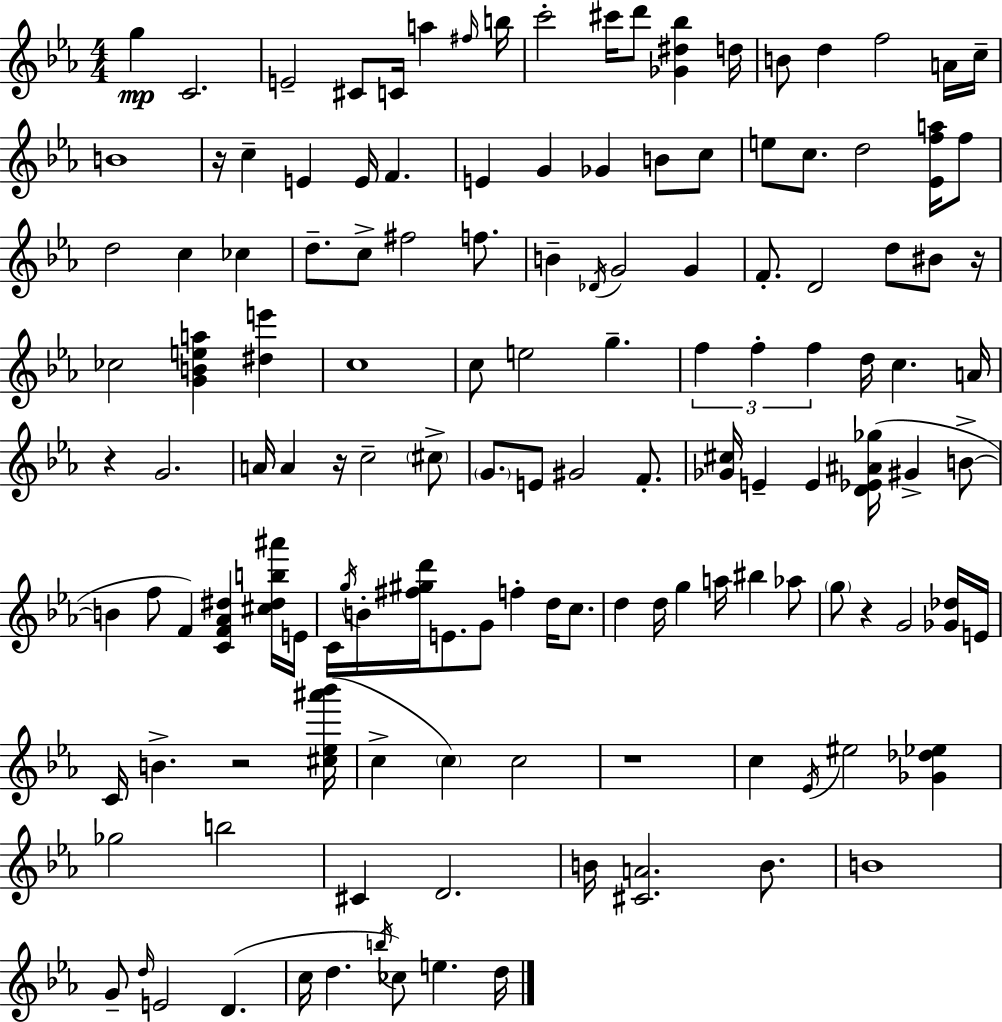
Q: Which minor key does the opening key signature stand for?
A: C minor